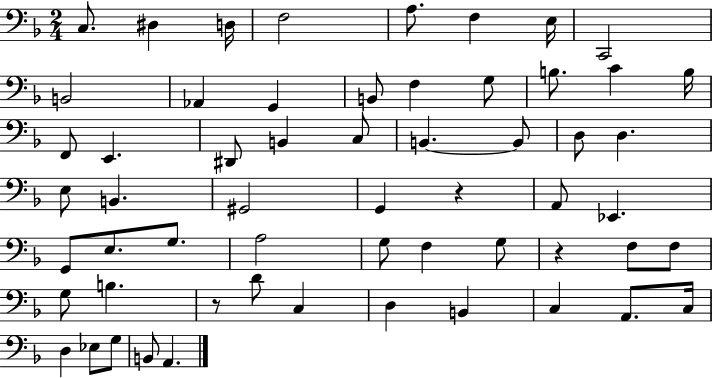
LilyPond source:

{
  \clef bass
  \numericTimeSignature
  \time 2/4
  \key f \major
  c8. dis4 d16 | f2 | a8. f4 e16 | c,2 | \break b,2 | aes,4 g,4 | b,8 f4 g8 | b8. c'4 b16 | \break f,8 e,4. | dis,8 b,4 c8 | b,4.~ b,8 | d8 d4. | \break e8 b,4. | gis,2 | g,4 r4 | a,8 ees,4. | \break g,8 e8. g8. | a2 | g8 f4 g8 | r4 f8 f8 | \break g8 b4. | r8 d'8 c4 | d4 b,4 | c4 a,8. c16 | \break d4 ees8 g8 | b,8 a,4. | \bar "|."
}